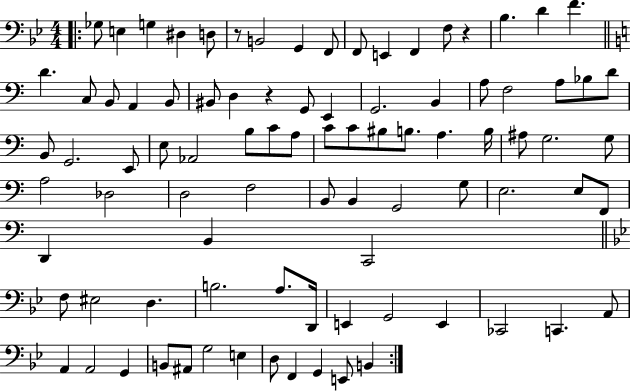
{
  \clef bass
  \numericTimeSignature
  \time 4/4
  \key bes \major
  \repeat volta 2 { \bar ".|:" ges8 e4 g4 dis4 d8 | r8 b,2 g,4 f,8 | f,8 e,4 f,4 f8 r4 | bes4. d'4 f'4. | \break \bar "||" \break \key c \major d'4. c8 b,8 a,4 b,8 | bis,8 d4 r4 g,8 e,4 | g,2. b,4 | a8 f2 a8 bes8 d'8 | \break b,8 g,2. e,8 | e8 aes,2 b8 c'8 a8 | c'8 c'8 bis8 b8. a4. b16 | ais8 g2. g8 | \break a2 des2 | d2 f2 | b,8 b,4 g,2 g8 | e2. e8 f,8 | \break d,4 b,4 c,2 | \bar "||" \break \key bes \major f8 eis2 d4. | b2. a8. d,16 | e,4 g,2 e,4 | ces,2 c,4. a,8 | \break a,4 a,2 g,4 | b,8 ais,8 g2 e4 | d8 f,4 g,4 e,8 b,4 | }
}